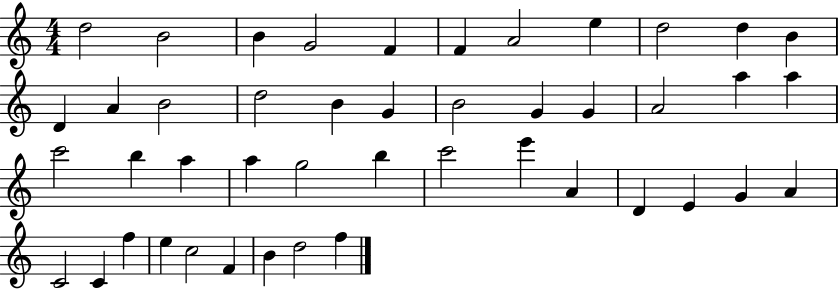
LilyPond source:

{
  \clef treble
  \numericTimeSignature
  \time 4/4
  \key c \major
  d''2 b'2 | b'4 g'2 f'4 | f'4 a'2 e''4 | d''2 d''4 b'4 | \break d'4 a'4 b'2 | d''2 b'4 g'4 | b'2 g'4 g'4 | a'2 a''4 a''4 | \break c'''2 b''4 a''4 | a''4 g''2 b''4 | c'''2 e'''4 a'4 | d'4 e'4 g'4 a'4 | \break c'2 c'4 f''4 | e''4 c''2 f'4 | b'4 d''2 f''4 | \bar "|."
}